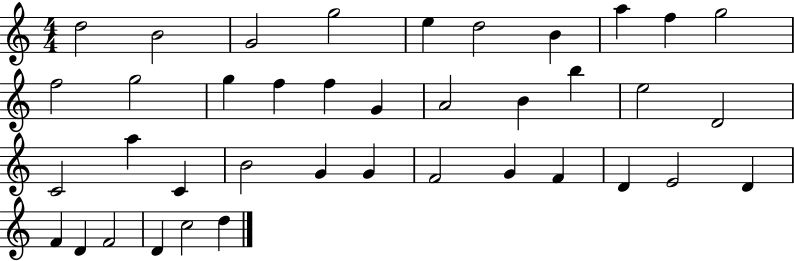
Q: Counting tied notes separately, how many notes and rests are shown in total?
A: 39